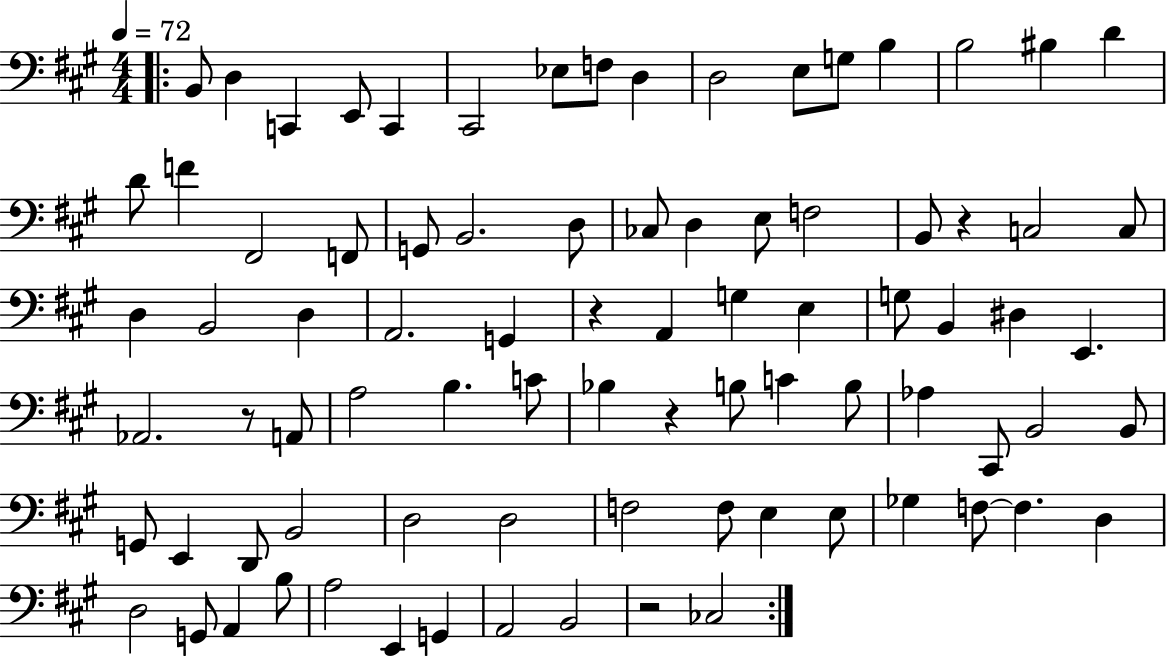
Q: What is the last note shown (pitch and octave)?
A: Cb3